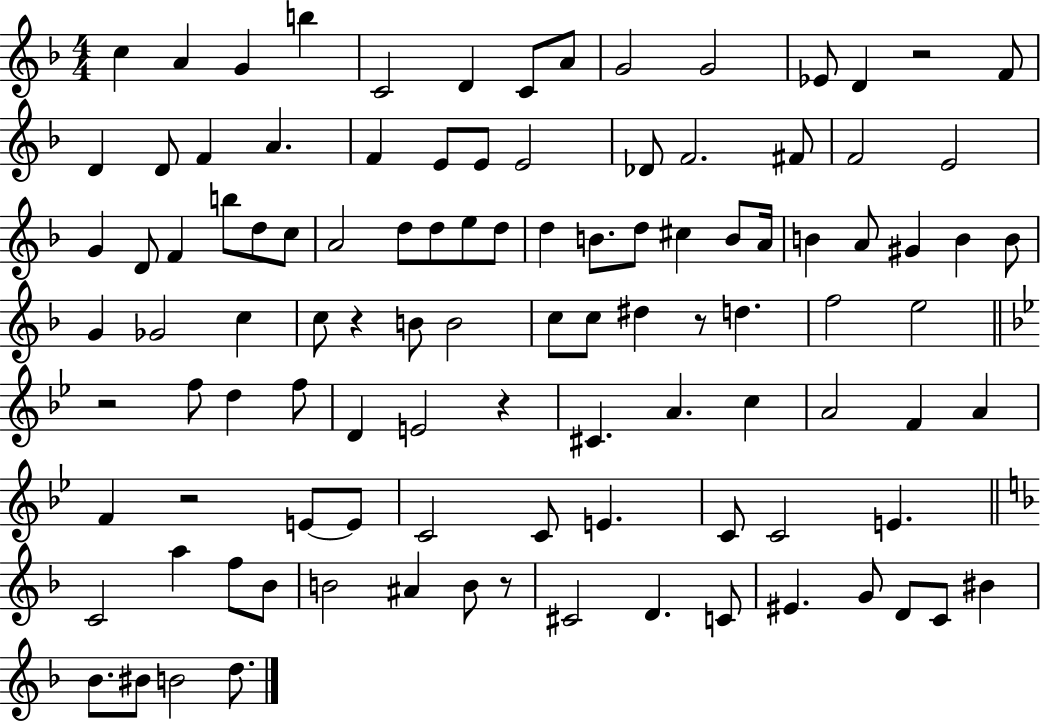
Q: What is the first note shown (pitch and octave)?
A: C5